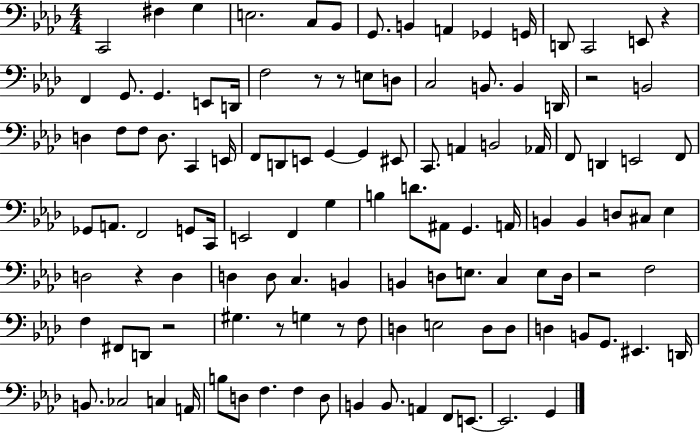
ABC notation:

X:1
T:
M:4/4
L:1/8
K:Ab clef=bass
C,,4 ^F,2 G,2 | =E,6 C, B,, | G,,3/2 =B,,2 =A,,2 _G,,2 =G,,/2 | =D,, C,,4 =E,, z2 |
F,,2 G,,3/2 G,,3 =E,, =D,,/2 | F,4 z z =E, =D, | C,4 =B,,3/2 =B,,2 =D,,/2 | z4 =B,,4 |
=D,2 F, F, =D,3/2 C,,2 =E,,/2 | F,, =D,, =E,, G,,2- G,,2 ^E,, | C,,3/2 =A,,2 =B,,4 _A,,/2 | F,, =D,,2 =E,,4 F,, |
_G,, =A,,3/2 F,,4 =G,, C,,/2 | =E,,4 F,,2 G,2 | =B,2 =D3/2 ^A,, G,,3 =A,,/2 | =B,,2 =B,,2 =D, ^C, E,2 |
=D,4 z2 =D,2 | =D,2 =D, C,3 =B,,2 | =B,,2 =D, =E,3/2 C,2 =E, =D,/2 | z4 F,4 |
F,2 ^F,, =D,, z4 | ^G,3 z =G,2 z F, | =D,2 =E,4 =D, =D, | =D,2 =B,, G,,3/2 ^E,,3 =D,,/2 |
=B,,3/2 _C,4 =C,2 =A,,/2 | =B, =D, F,3 F,2 =D, | =B,,2 =B,,3/2 =A,,2 F,, =E,,3/2- | =E,,6 G,,2 |]